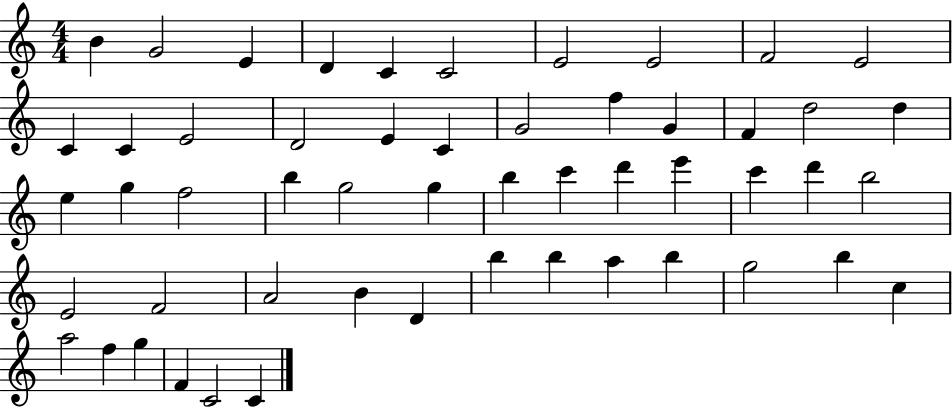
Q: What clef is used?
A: treble